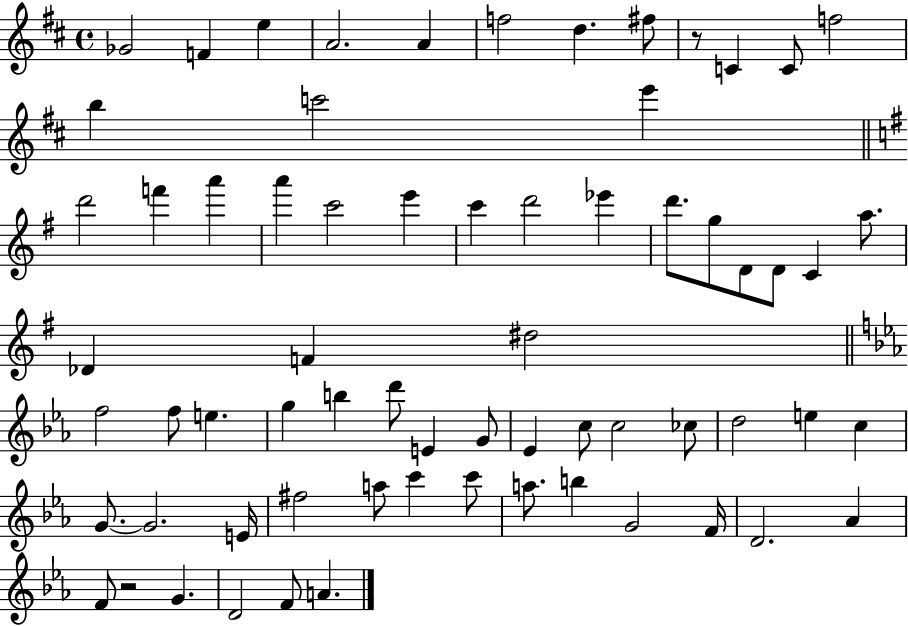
Gb4/h F4/q E5/q A4/h. A4/q F5/h D5/q. F#5/e R/e C4/q C4/e F5/h B5/q C6/h E6/q D6/h F6/q A6/q A6/q C6/h E6/q C6/q D6/h Eb6/q D6/e. G5/e D4/e D4/e C4/q A5/e. Db4/q F4/q D#5/h F5/h F5/e E5/q. G5/q B5/q D6/e E4/q G4/e Eb4/q C5/e C5/h Cb5/e D5/h E5/q C5/q G4/e. G4/h. E4/s F#5/h A5/e C6/q C6/e A5/e. B5/q G4/h F4/s D4/h. Ab4/q F4/e R/h G4/q. D4/h F4/e A4/q.